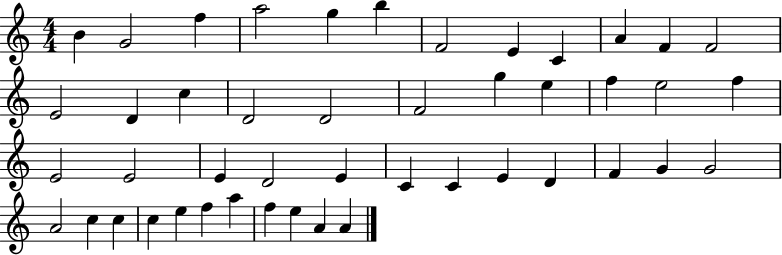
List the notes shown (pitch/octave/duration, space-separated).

B4/q G4/h F5/q A5/h G5/q B5/q F4/h E4/q C4/q A4/q F4/q F4/h E4/h D4/q C5/q D4/h D4/h F4/h G5/q E5/q F5/q E5/h F5/q E4/h E4/h E4/q D4/h E4/q C4/q C4/q E4/q D4/q F4/q G4/q G4/h A4/h C5/q C5/q C5/q E5/q F5/q A5/q F5/q E5/q A4/q A4/q